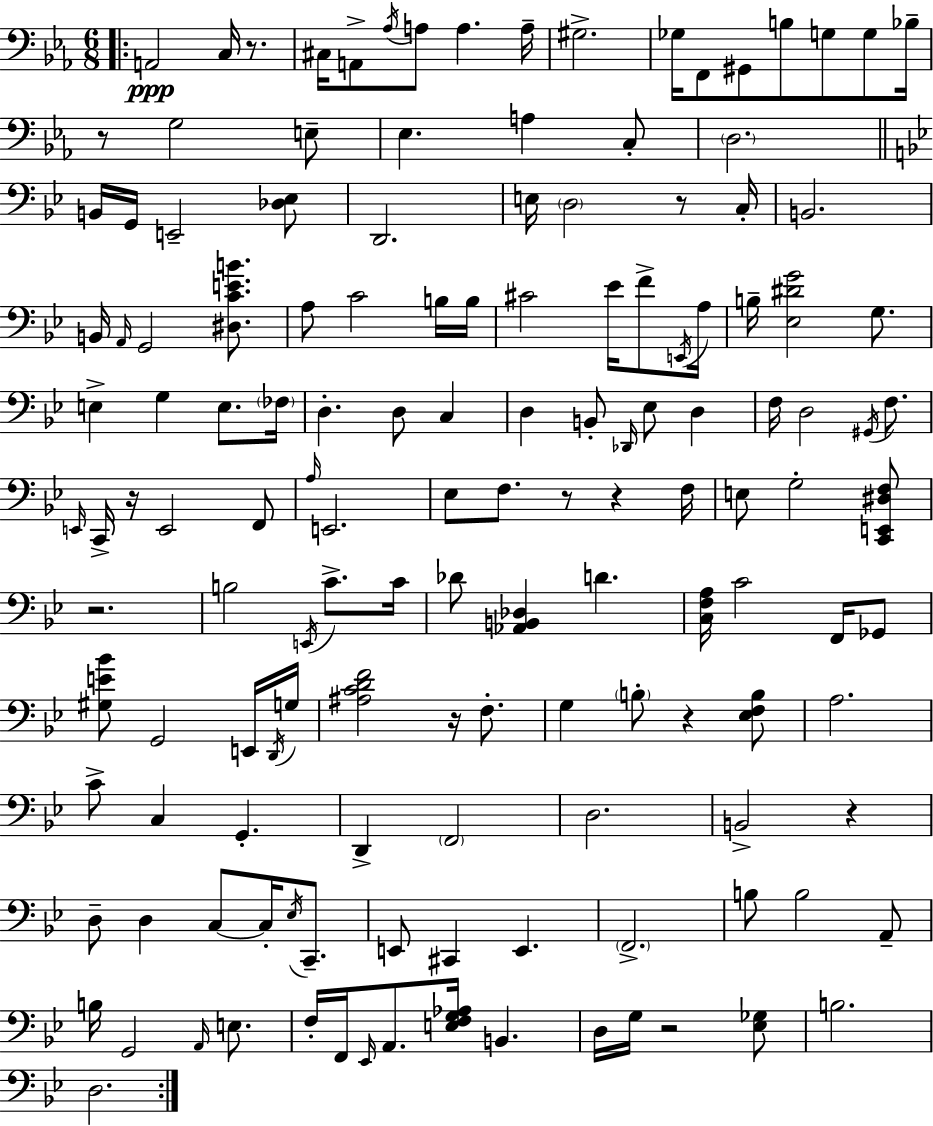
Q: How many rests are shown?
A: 11